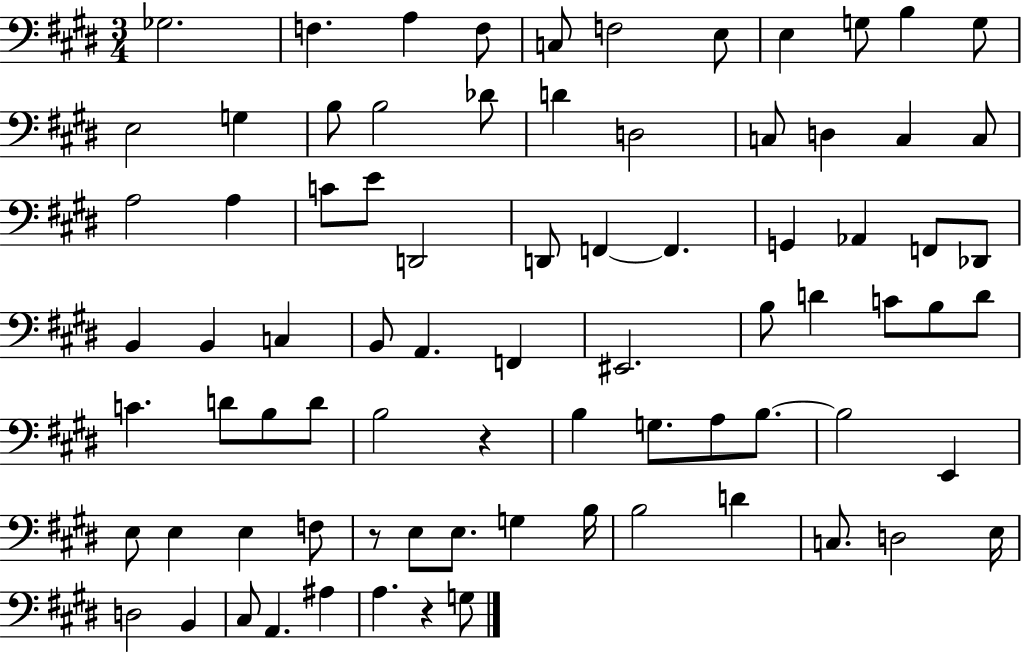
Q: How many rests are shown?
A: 3